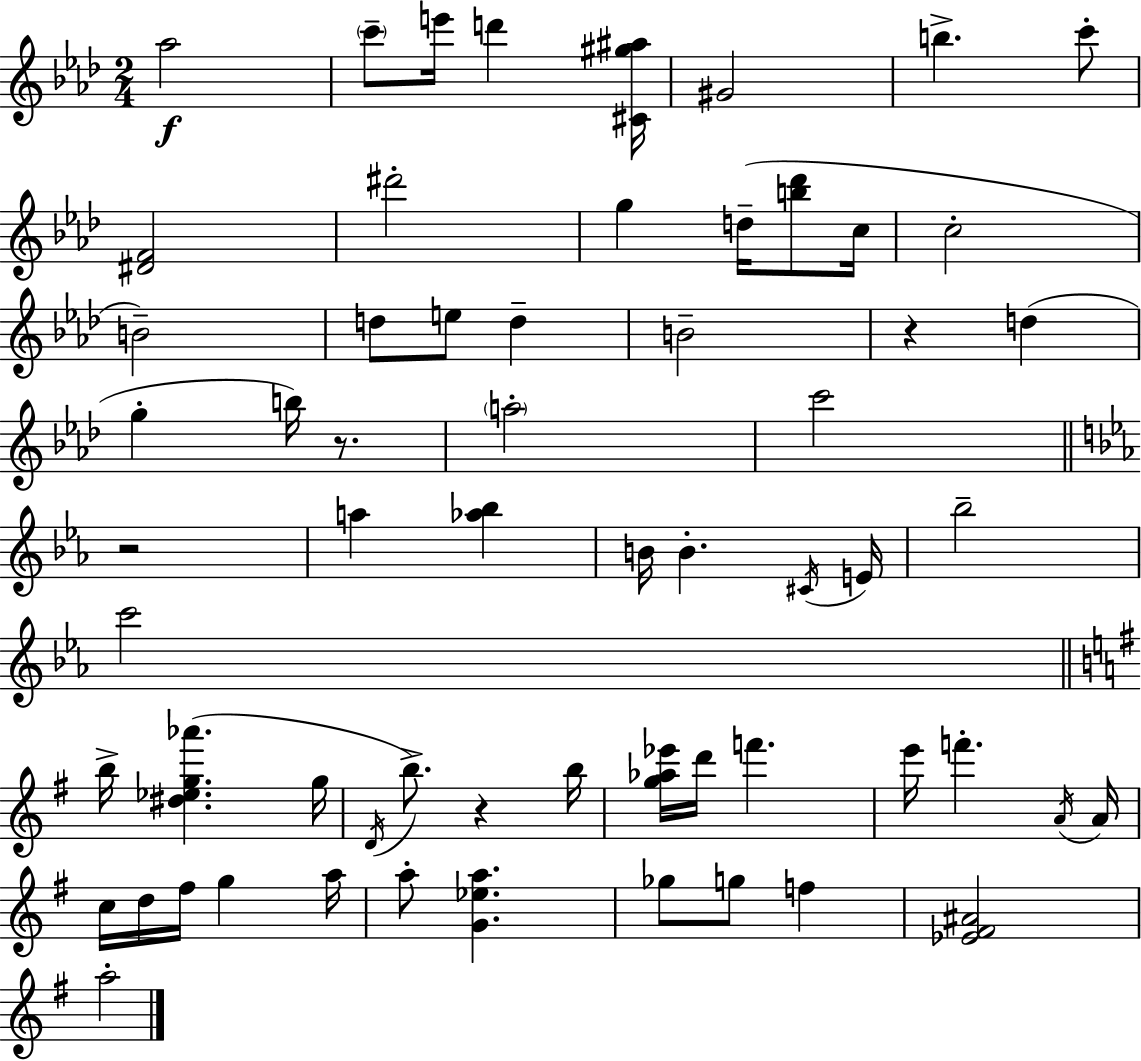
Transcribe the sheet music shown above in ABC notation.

X:1
T:
M:2/4
L:1/8
K:Ab
!f!a4 | !tenuto!c' =e'/2 =d'2 [^C^g^a]/2 | ^G4 | !accent!=b3 .c' |
[^DF]4 | .^d'4 | g2 (!tenuto!=d/2 [=b_d'] c/2 | .c4 |
!tenuto!=B4) | =d =e !tenuto!=d2 | !tenuto!=B4 | z2 (=d2 |
.g2 =b/2) z3/2 | .=a4 | c'4 ||
K:Cm
z4 | =a2 [_ab]2 | =B/2 .=B3 {/^C/2} =E/2 | !tenuto!b4 |
c'4 ||
K:Em
!accent!b/2 ([^d_eg_a']3 g/2 | {/D/2} !accent!b3/2) z2 b/2 | [g_a_e']/2 d'/2 =f'3 | e'/2 .=f'3 {/A/2} A/2 |
c/2 d/2 f/2 g2 a/2 | .a [G_ea]3 | _g =g =f2 | [_EF^A]4 |
.a4 |]